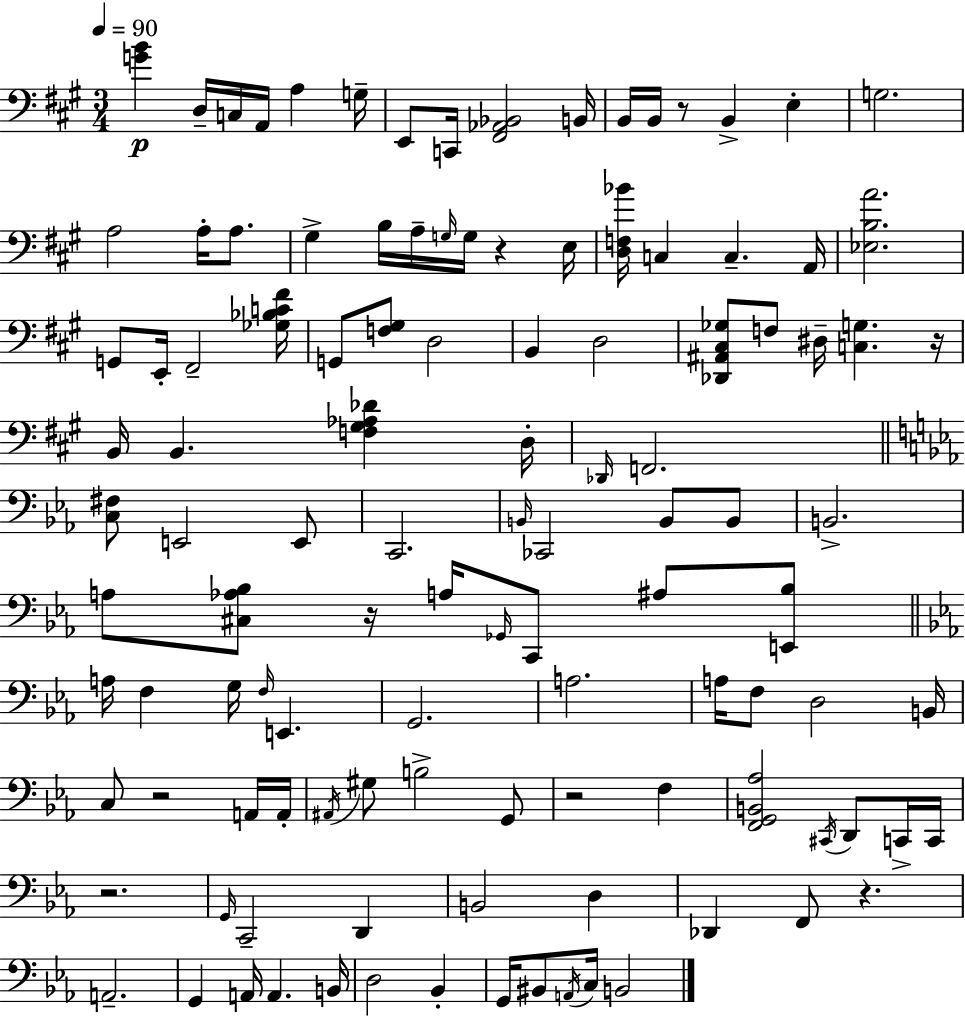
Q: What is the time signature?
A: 3/4